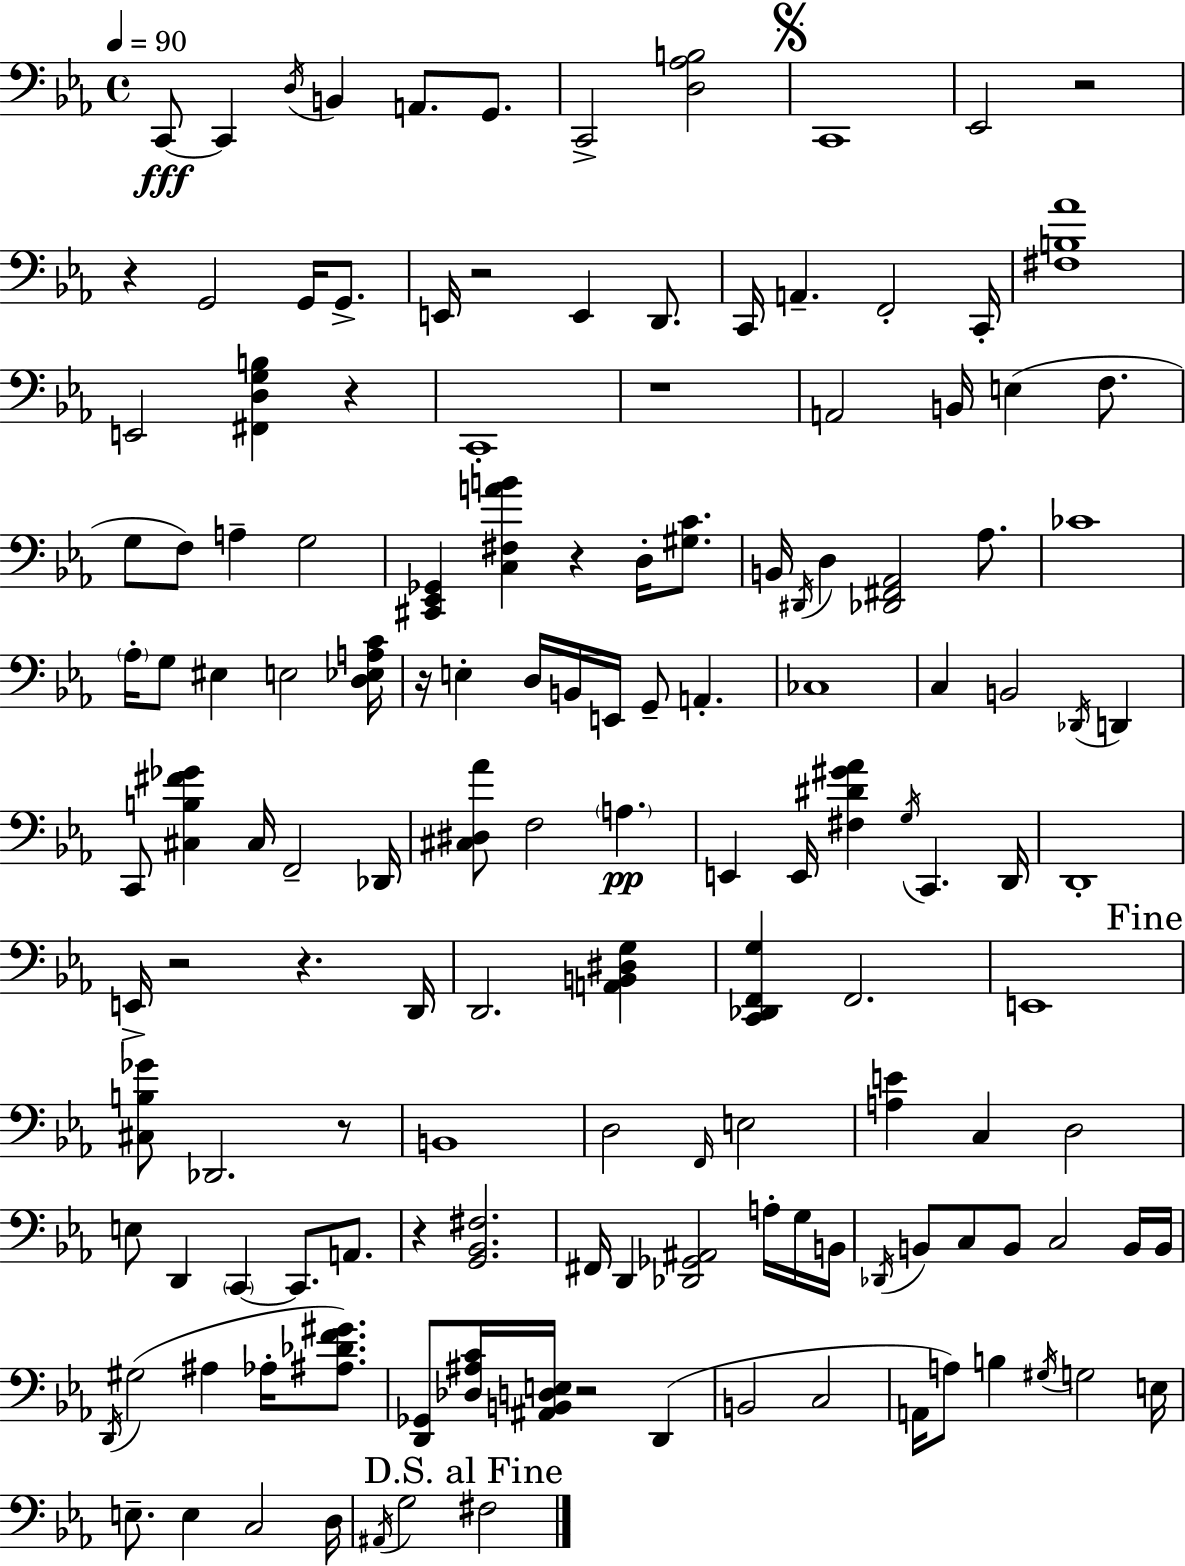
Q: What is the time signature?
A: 4/4